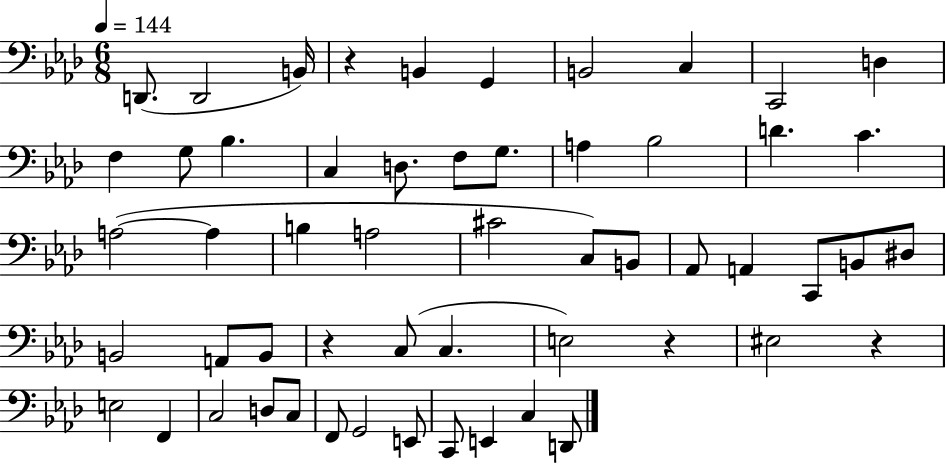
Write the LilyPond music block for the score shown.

{
  \clef bass
  \numericTimeSignature
  \time 6/8
  \key aes \major
  \tempo 4 = 144
  d,8.( d,2 b,16) | r4 b,4 g,4 | b,2 c4 | c,2 d4 | \break f4 g8 bes4. | c4 d8. f8 g8. | a4 bes2 | d'4. c'4. | \break a2~( a4 | b4 a2 | cis'2 c8) b,8 | aes,8 a,4 c,8 b,8 dis8 | \break b,2 a,8 b,8 | r4 c8( c4. | e2) r4 | eis2 r4 | \break e2 f,4 | c2 d8 c8 | f,8 g,2 e,8 | c,8 e,4 c4 d,8 | \break \bar "|."
}